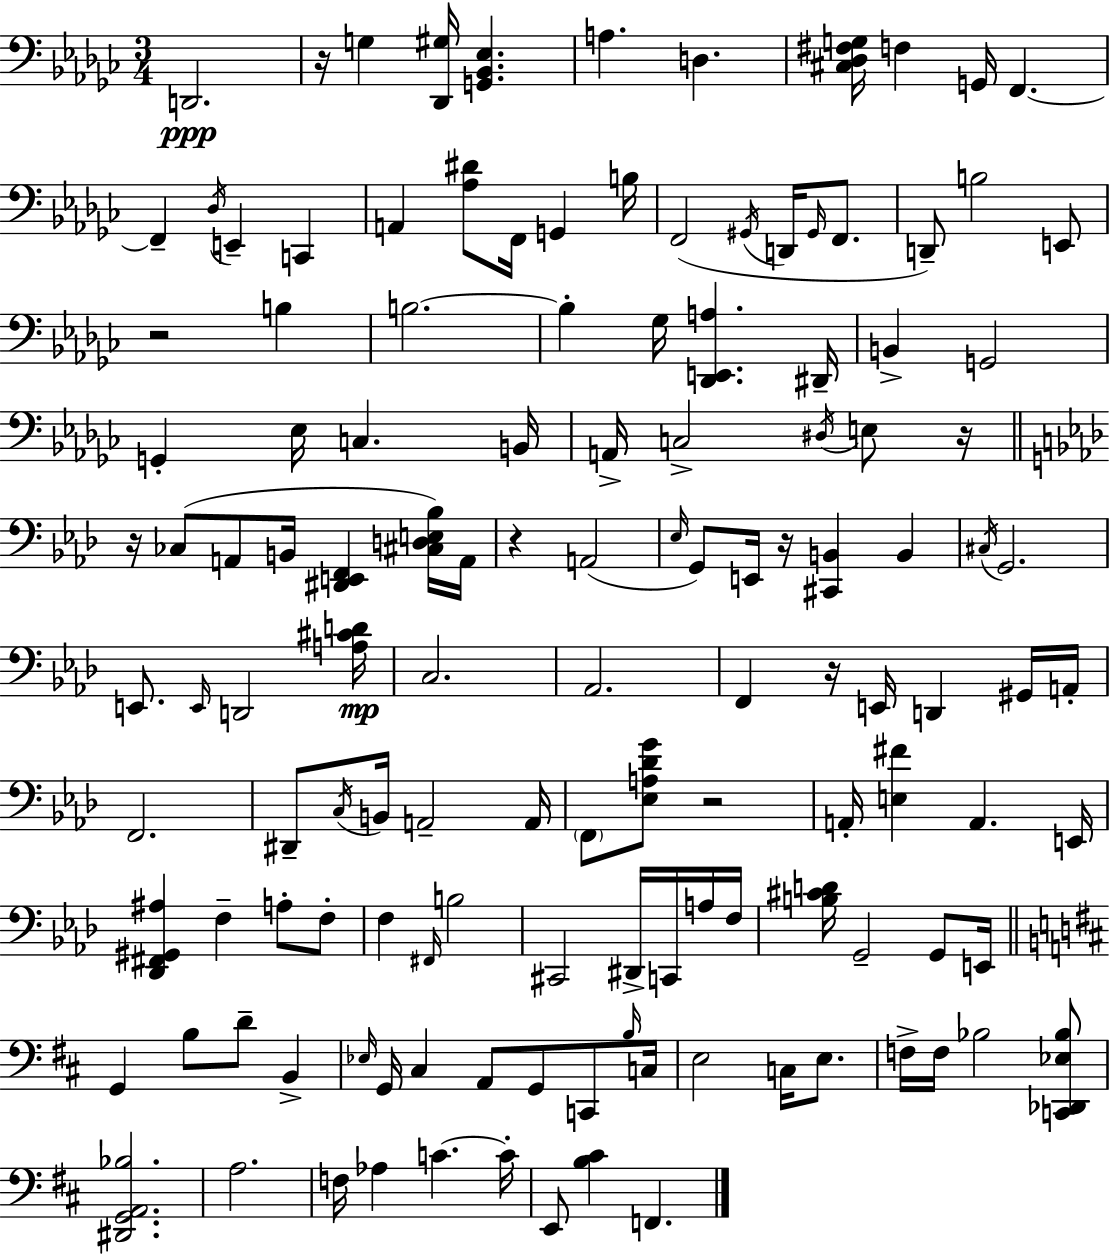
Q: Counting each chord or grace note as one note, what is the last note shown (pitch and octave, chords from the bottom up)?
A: F2